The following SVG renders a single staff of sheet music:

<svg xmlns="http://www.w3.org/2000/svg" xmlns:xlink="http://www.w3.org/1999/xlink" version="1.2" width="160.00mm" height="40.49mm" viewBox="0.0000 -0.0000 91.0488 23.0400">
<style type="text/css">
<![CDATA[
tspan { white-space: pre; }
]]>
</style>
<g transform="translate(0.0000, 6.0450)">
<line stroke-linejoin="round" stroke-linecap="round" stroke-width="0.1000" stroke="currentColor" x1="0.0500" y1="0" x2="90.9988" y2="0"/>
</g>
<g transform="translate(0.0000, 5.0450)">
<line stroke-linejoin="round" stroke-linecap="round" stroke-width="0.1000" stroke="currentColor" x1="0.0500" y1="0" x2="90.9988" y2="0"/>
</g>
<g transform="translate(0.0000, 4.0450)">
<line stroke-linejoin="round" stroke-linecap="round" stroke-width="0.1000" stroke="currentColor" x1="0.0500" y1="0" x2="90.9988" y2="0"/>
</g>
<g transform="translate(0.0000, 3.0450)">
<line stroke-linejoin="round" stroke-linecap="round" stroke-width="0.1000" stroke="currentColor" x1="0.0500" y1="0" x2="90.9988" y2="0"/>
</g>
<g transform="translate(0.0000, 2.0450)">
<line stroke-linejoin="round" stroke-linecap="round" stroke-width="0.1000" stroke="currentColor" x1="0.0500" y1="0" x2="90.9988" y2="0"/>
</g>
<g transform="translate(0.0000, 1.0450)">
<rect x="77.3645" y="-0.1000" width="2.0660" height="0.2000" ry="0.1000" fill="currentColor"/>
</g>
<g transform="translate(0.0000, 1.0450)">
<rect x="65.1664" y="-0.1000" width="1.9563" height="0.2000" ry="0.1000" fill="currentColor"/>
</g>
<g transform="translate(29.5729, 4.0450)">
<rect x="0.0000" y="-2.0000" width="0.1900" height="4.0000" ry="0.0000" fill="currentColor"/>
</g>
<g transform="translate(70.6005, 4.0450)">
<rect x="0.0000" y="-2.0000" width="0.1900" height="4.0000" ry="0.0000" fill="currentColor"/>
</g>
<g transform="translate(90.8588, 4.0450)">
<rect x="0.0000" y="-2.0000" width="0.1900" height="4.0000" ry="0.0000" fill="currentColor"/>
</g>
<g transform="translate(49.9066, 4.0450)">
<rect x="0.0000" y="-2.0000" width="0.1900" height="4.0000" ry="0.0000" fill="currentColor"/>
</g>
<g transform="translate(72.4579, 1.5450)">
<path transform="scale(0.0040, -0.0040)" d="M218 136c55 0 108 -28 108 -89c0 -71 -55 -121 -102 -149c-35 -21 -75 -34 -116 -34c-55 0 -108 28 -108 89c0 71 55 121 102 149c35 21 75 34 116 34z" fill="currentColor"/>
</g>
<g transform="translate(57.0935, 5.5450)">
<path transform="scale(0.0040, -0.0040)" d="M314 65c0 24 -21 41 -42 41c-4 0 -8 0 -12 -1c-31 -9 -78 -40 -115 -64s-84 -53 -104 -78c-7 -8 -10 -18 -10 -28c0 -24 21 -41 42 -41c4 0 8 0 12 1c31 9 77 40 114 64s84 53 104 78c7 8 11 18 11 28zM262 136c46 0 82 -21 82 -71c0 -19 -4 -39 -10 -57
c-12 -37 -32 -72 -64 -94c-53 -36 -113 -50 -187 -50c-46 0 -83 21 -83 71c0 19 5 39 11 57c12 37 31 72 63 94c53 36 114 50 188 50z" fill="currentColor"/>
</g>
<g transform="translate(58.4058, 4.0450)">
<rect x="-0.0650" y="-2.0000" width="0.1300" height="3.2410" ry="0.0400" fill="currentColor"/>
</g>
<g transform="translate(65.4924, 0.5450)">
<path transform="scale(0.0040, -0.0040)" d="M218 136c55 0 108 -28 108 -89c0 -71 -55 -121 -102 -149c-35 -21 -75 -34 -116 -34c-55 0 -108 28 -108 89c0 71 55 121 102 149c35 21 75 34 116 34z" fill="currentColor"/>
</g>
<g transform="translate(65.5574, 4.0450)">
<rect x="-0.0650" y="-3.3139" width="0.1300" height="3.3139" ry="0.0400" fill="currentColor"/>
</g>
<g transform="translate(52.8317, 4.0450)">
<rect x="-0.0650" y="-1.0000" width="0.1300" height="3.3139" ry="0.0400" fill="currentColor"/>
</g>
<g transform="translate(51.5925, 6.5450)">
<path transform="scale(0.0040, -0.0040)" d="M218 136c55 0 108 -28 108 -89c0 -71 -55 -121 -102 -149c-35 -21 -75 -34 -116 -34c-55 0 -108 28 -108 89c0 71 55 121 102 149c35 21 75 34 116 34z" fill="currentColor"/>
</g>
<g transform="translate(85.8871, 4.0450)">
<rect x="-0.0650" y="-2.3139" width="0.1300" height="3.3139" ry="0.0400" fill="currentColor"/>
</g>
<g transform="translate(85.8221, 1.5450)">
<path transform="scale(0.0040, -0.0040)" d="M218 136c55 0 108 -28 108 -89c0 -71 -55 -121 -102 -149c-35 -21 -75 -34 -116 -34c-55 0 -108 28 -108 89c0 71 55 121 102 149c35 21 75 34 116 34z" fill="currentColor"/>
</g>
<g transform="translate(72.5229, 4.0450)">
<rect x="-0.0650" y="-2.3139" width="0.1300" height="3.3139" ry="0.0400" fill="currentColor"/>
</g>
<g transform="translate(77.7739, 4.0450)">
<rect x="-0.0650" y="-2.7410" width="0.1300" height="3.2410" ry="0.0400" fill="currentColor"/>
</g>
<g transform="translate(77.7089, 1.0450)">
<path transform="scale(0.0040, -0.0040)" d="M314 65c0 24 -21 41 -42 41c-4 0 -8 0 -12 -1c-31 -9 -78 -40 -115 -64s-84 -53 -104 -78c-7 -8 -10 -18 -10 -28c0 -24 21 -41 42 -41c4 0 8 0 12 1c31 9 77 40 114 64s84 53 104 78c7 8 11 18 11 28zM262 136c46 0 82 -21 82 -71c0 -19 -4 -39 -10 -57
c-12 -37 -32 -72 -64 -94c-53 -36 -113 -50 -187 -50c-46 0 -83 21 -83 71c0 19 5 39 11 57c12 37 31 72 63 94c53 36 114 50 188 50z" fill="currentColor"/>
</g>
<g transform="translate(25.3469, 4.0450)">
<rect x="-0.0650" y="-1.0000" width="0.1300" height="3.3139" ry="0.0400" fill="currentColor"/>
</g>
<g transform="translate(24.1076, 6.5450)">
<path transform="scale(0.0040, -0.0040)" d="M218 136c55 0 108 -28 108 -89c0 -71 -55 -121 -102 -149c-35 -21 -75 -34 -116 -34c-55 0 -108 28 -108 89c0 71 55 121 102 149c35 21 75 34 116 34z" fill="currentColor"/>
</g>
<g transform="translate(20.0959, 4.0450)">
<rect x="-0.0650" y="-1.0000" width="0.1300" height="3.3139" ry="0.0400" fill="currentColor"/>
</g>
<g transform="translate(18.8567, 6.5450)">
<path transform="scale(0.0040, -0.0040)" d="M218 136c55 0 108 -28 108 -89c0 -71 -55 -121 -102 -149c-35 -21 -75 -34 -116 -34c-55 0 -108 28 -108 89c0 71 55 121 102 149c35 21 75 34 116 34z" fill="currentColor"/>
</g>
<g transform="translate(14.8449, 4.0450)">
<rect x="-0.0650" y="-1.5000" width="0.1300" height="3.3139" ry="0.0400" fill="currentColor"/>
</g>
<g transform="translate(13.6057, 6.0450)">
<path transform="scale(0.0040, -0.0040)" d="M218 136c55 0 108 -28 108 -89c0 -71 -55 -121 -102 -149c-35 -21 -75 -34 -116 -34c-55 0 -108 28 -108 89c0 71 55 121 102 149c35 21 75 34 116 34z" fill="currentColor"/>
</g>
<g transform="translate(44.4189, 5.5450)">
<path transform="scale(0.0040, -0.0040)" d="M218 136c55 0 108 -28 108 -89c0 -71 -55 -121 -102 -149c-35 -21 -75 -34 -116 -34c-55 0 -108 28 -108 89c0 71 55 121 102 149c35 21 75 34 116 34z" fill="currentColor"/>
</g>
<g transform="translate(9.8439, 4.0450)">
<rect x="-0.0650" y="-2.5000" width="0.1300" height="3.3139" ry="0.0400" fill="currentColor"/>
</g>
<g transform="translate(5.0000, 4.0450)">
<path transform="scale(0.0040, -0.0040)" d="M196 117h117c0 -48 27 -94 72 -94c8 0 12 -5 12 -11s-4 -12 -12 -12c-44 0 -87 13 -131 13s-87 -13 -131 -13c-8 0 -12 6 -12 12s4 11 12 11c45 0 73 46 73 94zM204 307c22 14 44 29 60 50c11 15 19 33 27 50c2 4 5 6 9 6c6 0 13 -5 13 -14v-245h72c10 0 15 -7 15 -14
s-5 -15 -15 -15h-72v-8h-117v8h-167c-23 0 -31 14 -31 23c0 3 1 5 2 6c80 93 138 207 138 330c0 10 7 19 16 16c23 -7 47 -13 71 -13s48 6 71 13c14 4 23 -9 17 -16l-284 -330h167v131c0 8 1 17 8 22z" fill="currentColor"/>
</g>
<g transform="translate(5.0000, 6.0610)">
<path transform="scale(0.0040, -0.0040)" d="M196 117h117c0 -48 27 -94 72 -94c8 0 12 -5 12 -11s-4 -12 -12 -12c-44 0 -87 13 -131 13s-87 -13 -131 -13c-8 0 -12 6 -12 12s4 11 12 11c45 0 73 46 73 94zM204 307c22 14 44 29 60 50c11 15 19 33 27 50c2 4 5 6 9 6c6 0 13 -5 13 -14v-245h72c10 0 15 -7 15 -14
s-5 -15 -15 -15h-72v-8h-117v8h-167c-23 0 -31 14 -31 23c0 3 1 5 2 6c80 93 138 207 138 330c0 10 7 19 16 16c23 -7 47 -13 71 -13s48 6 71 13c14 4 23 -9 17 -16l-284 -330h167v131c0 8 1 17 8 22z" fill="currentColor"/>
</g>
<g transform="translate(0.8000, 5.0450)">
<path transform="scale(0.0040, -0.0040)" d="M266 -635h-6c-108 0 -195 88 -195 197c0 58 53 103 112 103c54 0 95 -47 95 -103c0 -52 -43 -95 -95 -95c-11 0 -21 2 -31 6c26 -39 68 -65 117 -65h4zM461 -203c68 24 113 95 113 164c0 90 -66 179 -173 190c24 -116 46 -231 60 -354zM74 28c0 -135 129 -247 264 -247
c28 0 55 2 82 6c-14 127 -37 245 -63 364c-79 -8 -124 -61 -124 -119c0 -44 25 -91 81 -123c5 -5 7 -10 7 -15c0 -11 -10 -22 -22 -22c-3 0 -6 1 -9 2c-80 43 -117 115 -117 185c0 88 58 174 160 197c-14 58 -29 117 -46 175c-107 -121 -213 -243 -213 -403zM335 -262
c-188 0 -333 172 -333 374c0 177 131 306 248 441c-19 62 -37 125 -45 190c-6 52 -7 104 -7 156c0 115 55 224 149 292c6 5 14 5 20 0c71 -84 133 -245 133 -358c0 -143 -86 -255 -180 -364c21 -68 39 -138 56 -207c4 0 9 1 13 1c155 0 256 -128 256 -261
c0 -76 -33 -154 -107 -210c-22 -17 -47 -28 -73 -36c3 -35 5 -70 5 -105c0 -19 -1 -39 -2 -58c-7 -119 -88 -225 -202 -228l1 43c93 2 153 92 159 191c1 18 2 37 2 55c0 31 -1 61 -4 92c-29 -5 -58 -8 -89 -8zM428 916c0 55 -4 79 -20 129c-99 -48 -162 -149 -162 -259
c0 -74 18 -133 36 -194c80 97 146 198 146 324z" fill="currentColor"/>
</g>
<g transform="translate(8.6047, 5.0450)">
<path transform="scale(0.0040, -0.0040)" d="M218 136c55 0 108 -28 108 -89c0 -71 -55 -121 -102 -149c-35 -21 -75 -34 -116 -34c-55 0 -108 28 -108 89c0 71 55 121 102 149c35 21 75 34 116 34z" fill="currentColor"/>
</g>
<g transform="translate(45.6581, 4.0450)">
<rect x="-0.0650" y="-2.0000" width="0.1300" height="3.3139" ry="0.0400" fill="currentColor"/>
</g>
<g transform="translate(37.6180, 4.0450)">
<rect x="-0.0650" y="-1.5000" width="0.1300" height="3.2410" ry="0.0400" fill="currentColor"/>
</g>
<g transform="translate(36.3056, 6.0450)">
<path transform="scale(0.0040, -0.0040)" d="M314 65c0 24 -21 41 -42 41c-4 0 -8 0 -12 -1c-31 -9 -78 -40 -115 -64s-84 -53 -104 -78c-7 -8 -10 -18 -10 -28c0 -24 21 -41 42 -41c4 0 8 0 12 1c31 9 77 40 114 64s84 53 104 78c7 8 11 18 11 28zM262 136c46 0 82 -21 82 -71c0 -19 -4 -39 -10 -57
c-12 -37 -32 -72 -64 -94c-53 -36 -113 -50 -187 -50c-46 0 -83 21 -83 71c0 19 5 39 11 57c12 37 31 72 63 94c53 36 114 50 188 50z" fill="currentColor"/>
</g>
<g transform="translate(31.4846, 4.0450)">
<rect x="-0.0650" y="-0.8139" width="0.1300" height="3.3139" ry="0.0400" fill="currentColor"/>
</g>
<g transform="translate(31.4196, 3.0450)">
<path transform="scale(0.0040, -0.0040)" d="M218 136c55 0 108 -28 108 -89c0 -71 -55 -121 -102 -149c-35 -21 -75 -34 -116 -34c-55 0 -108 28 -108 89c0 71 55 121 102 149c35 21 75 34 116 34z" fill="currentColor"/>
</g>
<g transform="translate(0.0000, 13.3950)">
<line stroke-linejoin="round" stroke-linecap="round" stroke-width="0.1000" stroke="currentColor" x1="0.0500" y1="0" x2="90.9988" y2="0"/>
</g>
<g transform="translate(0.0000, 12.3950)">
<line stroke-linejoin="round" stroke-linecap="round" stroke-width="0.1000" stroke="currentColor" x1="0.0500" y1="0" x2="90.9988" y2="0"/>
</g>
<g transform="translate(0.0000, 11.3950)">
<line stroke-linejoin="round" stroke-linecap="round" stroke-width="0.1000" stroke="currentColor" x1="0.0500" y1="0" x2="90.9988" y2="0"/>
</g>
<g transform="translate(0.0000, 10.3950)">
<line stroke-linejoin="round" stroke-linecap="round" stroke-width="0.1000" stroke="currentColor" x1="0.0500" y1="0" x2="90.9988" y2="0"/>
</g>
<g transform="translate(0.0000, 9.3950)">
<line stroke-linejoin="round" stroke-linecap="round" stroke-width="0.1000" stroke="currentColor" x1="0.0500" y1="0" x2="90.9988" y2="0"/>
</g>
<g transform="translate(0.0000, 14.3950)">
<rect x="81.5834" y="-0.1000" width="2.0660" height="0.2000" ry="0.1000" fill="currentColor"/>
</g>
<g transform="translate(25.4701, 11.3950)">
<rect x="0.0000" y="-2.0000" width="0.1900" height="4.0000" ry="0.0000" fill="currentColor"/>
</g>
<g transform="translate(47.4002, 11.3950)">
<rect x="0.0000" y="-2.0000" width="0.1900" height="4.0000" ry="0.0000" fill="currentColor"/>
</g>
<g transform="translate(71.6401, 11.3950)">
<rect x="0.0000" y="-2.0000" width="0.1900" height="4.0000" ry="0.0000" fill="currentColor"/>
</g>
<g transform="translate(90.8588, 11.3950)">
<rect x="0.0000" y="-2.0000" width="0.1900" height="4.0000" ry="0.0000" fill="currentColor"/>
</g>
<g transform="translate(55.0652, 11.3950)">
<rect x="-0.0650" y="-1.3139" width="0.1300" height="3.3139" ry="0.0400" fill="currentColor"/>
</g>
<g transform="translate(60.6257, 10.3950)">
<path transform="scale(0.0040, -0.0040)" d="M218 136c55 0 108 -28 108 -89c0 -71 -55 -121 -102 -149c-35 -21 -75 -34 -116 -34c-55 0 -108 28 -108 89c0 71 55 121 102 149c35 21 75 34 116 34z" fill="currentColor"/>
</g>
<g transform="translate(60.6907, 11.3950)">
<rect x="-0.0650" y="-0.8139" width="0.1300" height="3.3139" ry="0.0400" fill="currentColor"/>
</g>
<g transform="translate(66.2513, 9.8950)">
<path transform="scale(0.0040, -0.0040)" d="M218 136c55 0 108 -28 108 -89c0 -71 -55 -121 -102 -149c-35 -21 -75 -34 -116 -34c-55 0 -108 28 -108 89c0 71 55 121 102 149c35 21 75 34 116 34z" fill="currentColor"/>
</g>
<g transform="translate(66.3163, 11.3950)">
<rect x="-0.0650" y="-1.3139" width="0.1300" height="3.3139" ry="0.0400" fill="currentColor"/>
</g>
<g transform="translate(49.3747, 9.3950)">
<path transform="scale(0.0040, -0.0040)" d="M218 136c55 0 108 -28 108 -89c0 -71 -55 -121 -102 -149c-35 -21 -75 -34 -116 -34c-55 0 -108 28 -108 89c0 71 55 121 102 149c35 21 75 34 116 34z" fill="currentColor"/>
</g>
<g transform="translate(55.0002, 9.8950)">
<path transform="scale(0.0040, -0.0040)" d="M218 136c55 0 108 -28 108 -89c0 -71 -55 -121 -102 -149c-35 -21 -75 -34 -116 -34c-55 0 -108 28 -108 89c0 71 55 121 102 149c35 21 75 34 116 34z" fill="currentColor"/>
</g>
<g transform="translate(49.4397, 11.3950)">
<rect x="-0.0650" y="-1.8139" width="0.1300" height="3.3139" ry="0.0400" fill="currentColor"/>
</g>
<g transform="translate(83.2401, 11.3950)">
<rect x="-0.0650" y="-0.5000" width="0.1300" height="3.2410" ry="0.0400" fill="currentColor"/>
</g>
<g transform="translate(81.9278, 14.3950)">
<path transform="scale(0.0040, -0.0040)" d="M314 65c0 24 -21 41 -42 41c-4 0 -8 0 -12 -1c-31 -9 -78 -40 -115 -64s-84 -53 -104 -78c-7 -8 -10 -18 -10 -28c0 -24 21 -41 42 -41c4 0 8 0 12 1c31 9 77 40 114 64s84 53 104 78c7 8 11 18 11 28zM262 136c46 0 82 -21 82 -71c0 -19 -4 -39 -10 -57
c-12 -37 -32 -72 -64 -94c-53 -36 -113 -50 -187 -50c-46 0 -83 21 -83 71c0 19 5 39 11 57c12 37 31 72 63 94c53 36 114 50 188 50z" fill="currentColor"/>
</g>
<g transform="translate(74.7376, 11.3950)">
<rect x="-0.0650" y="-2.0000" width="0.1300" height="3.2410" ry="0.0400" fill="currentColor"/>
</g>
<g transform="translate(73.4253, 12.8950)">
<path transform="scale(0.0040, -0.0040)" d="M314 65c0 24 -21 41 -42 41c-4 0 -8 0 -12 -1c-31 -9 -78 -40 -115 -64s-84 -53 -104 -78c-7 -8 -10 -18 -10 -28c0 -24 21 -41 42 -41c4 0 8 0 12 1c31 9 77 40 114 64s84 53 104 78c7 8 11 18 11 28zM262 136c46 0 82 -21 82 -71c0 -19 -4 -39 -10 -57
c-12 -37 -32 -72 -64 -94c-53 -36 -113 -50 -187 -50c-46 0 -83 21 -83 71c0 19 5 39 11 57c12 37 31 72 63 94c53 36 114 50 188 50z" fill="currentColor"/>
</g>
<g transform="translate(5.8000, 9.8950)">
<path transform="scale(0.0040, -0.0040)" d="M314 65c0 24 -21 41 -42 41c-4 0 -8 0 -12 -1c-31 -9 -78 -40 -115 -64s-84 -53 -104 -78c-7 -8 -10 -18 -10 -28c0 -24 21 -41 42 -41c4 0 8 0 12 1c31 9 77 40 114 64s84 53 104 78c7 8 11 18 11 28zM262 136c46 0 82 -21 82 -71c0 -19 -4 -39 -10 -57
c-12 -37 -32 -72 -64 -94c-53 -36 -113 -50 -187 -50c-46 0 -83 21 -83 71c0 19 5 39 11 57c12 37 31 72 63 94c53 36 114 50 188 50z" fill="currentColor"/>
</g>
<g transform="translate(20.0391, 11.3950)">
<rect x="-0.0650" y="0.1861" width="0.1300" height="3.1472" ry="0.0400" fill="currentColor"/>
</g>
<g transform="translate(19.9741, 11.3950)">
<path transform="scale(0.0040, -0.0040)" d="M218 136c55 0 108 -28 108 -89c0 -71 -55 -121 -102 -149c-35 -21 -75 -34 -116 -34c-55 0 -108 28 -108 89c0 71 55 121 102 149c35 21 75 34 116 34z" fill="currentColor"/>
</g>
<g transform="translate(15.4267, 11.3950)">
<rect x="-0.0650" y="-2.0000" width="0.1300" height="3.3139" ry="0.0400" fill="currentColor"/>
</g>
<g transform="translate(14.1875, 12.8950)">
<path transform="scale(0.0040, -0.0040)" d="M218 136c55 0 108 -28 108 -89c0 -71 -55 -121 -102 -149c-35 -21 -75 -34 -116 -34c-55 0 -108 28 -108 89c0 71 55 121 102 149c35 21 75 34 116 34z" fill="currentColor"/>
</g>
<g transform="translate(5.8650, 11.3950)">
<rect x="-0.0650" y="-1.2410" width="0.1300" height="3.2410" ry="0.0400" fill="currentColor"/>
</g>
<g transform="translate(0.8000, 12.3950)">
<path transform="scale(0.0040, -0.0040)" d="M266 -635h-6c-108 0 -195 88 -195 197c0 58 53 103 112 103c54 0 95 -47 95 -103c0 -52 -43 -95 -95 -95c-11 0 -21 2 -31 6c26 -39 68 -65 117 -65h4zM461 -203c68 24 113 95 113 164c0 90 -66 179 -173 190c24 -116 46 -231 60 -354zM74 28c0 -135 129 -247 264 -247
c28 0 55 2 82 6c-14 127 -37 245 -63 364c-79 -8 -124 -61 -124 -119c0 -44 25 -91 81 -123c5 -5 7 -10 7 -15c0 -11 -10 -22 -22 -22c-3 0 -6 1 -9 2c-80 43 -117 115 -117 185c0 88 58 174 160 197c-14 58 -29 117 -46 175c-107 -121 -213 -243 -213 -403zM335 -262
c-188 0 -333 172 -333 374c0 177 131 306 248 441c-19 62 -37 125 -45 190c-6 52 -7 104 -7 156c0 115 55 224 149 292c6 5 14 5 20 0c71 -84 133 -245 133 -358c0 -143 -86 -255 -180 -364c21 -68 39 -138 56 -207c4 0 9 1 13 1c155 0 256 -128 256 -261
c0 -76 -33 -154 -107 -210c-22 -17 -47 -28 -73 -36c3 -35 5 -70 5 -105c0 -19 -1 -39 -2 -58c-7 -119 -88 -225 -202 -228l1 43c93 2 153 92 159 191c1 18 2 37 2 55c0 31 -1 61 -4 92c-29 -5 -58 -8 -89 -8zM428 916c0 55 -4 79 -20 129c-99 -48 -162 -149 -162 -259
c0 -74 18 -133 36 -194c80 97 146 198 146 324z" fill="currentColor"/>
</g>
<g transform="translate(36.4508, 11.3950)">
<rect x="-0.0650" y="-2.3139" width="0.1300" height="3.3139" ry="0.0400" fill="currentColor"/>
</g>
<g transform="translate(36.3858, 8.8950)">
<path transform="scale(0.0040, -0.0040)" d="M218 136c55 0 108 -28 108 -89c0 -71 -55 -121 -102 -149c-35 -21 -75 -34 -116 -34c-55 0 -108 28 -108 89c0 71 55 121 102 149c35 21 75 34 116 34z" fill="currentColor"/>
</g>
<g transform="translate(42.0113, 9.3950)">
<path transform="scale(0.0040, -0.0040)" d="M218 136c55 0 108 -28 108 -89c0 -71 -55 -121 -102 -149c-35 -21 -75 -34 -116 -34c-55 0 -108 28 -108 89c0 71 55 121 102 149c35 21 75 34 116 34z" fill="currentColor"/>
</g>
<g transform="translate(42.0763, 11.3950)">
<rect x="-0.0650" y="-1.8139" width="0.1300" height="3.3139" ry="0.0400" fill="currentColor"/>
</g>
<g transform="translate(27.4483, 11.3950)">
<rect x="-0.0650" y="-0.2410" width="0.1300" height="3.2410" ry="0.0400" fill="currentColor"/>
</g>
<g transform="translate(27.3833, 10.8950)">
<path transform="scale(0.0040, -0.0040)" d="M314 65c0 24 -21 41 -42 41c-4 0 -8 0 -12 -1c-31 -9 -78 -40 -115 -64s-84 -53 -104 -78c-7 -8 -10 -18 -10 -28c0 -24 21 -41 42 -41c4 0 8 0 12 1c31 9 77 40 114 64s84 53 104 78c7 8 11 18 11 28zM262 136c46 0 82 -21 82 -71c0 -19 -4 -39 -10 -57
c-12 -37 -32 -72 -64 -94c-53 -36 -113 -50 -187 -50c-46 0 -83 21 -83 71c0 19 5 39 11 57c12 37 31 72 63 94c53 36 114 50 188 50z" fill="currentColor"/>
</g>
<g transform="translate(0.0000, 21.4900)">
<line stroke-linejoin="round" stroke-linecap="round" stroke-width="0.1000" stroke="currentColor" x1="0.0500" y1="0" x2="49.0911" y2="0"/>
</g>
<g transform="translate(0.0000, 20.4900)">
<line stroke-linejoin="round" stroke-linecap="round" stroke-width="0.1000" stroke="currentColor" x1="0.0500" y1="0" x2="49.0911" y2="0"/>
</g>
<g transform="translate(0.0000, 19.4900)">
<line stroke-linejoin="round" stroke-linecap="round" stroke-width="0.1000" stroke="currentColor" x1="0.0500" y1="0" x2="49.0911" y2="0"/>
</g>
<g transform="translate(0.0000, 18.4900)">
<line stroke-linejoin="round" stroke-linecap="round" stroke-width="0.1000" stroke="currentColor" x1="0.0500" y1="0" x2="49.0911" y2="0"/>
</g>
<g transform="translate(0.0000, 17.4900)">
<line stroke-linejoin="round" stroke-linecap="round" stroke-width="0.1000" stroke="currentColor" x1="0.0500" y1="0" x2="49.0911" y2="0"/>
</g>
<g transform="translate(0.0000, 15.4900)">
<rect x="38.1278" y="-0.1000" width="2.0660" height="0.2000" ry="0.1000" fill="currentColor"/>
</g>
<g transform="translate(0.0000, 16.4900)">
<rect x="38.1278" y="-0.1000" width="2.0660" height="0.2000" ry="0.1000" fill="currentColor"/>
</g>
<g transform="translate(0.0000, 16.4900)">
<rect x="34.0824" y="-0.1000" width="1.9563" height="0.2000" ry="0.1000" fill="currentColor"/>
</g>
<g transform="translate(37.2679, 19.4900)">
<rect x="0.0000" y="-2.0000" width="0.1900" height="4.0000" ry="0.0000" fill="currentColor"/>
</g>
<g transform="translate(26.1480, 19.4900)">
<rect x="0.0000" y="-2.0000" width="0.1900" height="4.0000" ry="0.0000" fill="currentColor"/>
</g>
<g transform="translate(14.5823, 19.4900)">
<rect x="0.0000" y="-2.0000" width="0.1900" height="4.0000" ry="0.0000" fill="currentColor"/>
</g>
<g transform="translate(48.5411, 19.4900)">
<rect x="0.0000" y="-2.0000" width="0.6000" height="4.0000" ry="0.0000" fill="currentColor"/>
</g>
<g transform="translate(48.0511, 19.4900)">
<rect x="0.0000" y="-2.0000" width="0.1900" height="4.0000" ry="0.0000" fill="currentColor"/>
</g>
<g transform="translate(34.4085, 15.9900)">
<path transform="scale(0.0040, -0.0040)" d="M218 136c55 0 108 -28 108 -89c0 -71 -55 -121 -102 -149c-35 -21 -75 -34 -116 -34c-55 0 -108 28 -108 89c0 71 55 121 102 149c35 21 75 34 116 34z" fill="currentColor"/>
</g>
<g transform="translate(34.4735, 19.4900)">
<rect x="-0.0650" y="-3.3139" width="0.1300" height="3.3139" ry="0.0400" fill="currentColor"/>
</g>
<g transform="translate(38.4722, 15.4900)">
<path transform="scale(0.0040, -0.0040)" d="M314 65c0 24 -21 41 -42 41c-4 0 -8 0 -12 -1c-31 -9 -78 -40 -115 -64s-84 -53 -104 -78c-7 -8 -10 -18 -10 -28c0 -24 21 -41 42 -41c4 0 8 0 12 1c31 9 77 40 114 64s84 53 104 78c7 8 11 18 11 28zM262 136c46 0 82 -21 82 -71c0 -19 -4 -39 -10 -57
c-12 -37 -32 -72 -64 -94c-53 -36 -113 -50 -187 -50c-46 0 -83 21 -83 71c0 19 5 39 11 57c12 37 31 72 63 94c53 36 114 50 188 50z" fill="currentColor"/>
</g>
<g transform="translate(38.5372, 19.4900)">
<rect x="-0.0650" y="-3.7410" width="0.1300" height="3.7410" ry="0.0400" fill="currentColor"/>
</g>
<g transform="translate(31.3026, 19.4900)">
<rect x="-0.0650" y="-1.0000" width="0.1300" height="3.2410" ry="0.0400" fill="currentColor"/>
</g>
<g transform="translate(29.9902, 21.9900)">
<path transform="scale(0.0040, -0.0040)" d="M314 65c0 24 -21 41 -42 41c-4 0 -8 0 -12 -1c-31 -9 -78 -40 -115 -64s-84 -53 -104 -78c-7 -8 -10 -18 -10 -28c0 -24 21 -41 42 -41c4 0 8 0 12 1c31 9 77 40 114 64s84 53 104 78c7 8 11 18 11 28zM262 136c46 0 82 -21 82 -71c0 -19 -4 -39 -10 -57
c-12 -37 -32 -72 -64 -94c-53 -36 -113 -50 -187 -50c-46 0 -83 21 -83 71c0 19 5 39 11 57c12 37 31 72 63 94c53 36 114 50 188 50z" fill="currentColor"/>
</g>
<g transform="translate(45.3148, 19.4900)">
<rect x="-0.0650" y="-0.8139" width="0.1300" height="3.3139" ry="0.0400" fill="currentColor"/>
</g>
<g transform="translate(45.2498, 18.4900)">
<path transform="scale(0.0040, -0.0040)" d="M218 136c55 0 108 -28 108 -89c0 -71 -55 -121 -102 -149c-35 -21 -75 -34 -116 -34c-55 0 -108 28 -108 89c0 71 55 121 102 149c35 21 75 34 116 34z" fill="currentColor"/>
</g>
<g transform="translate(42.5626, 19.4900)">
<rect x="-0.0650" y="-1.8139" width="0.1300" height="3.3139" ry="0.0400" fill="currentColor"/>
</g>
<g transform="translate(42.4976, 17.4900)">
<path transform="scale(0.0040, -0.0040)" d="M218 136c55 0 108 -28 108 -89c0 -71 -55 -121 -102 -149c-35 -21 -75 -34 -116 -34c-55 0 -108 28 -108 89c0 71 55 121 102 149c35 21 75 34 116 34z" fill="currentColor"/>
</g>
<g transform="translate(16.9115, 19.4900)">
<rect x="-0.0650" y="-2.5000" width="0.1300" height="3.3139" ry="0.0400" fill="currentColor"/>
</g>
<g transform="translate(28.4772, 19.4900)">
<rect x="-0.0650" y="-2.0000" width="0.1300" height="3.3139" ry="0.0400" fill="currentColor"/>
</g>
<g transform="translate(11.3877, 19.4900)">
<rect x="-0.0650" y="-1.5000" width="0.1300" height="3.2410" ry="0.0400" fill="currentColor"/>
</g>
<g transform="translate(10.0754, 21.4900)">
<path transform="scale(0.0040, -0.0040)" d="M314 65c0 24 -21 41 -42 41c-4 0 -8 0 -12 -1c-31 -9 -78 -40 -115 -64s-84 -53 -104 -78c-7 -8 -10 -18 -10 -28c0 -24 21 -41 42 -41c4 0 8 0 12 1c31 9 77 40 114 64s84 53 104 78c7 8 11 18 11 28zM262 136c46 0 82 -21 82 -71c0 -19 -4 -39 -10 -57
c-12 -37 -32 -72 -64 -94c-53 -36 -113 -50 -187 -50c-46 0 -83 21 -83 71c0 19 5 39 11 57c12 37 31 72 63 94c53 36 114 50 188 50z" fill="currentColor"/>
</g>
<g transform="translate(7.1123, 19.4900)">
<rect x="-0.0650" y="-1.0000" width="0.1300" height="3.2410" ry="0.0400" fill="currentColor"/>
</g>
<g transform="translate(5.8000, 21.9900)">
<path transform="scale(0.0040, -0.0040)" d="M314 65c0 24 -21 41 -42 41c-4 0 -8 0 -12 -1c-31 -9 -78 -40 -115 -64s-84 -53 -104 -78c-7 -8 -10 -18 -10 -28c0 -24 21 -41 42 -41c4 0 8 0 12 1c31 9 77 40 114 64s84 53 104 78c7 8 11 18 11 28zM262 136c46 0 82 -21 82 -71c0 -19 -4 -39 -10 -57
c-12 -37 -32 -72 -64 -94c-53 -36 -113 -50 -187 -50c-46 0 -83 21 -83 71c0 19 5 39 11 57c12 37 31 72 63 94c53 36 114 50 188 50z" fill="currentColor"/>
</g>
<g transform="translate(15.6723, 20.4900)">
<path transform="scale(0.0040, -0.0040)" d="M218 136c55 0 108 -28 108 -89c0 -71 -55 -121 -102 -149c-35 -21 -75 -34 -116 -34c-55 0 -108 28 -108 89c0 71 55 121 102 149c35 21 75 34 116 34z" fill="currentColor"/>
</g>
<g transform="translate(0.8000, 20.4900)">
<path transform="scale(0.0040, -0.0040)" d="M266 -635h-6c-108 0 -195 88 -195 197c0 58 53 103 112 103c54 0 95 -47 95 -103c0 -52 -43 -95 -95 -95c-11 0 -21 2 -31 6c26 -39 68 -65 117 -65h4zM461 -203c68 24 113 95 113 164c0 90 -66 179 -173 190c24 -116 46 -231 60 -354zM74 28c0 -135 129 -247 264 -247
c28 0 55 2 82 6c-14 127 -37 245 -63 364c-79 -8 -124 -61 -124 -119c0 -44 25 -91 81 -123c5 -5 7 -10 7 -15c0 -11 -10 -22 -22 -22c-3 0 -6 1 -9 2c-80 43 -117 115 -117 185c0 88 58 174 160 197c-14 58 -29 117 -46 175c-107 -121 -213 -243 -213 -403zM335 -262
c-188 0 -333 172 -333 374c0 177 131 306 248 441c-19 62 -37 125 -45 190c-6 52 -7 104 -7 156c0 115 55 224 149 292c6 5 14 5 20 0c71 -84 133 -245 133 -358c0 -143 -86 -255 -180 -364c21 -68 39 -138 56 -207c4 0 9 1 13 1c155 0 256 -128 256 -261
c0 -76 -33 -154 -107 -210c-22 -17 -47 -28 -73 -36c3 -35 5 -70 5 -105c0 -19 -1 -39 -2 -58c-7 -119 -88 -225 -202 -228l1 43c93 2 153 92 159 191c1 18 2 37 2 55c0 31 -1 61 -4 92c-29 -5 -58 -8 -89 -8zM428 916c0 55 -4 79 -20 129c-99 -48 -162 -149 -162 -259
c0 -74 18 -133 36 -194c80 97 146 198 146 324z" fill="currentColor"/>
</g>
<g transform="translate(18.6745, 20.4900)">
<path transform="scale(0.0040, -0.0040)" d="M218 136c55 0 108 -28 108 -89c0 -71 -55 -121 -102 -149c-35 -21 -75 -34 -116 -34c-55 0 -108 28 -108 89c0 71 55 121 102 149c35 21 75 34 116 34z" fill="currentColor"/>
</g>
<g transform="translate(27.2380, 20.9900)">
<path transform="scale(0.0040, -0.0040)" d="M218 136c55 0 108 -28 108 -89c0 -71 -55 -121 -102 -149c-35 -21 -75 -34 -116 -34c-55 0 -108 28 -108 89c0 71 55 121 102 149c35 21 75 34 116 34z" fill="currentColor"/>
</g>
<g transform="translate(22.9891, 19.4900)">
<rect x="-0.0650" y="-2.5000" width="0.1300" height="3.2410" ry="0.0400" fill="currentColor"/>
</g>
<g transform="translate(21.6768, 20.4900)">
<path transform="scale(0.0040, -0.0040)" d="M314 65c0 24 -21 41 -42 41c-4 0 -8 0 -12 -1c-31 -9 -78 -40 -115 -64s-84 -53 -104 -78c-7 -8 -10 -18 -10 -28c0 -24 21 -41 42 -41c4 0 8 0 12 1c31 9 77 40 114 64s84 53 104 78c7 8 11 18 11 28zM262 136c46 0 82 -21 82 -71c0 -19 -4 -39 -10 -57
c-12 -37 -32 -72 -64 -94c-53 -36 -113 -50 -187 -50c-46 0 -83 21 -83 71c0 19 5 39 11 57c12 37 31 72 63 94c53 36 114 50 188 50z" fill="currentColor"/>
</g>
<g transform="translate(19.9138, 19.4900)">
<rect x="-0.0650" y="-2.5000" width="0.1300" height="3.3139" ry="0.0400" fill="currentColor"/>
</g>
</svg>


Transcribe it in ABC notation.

X:1
T:
M:4/4
L:1/8
K:C
G2 E2 D2 D2 | d2 E4 F2 | D2 F4 b2 | g2 a4 g2 |
e4 F2 B2 | c4 g2 f2 | f2 e2 d2 e2 | F4 C4 |
D4 E4 | G2 G2 G4 | F2 D4 b2 | c'4 f2 d2 |]